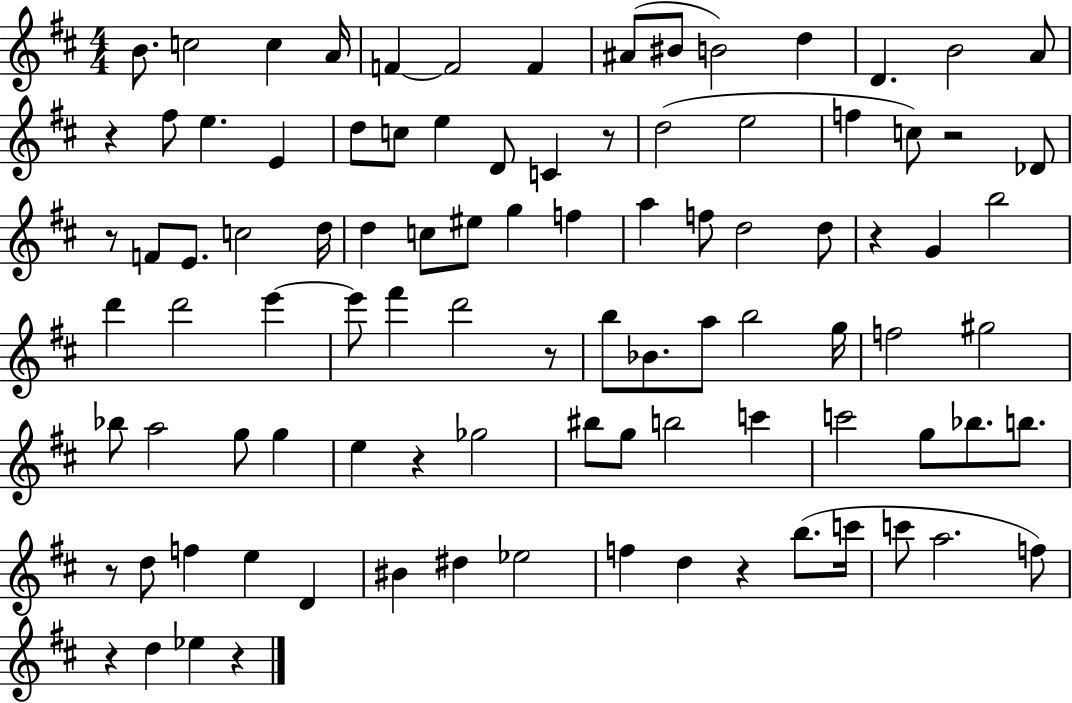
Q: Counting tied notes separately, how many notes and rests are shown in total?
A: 96